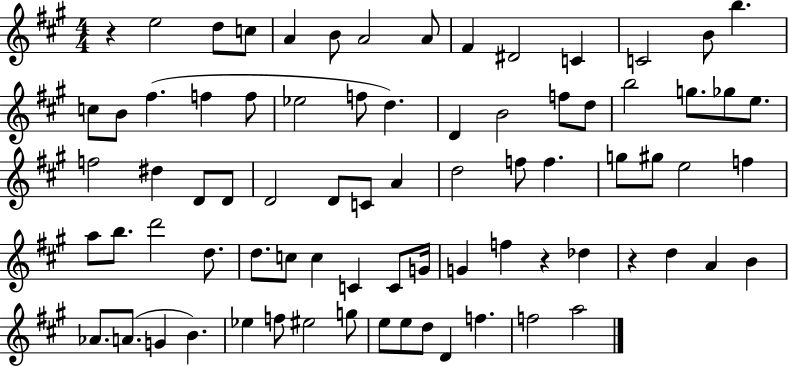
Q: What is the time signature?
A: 4/4